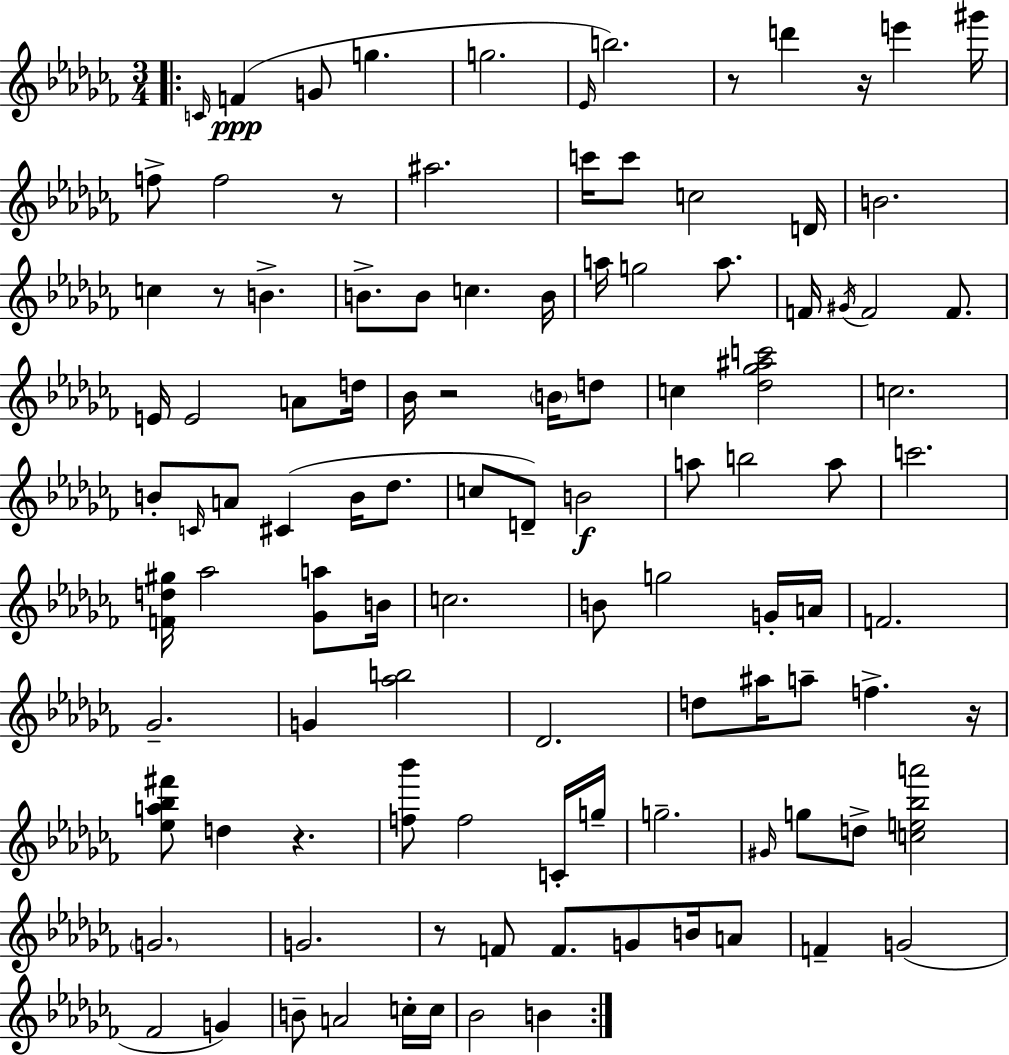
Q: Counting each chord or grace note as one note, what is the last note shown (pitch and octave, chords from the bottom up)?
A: B4